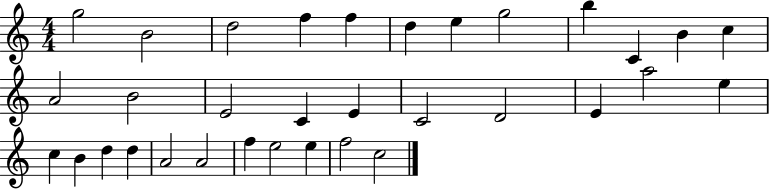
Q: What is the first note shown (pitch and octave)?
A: G5